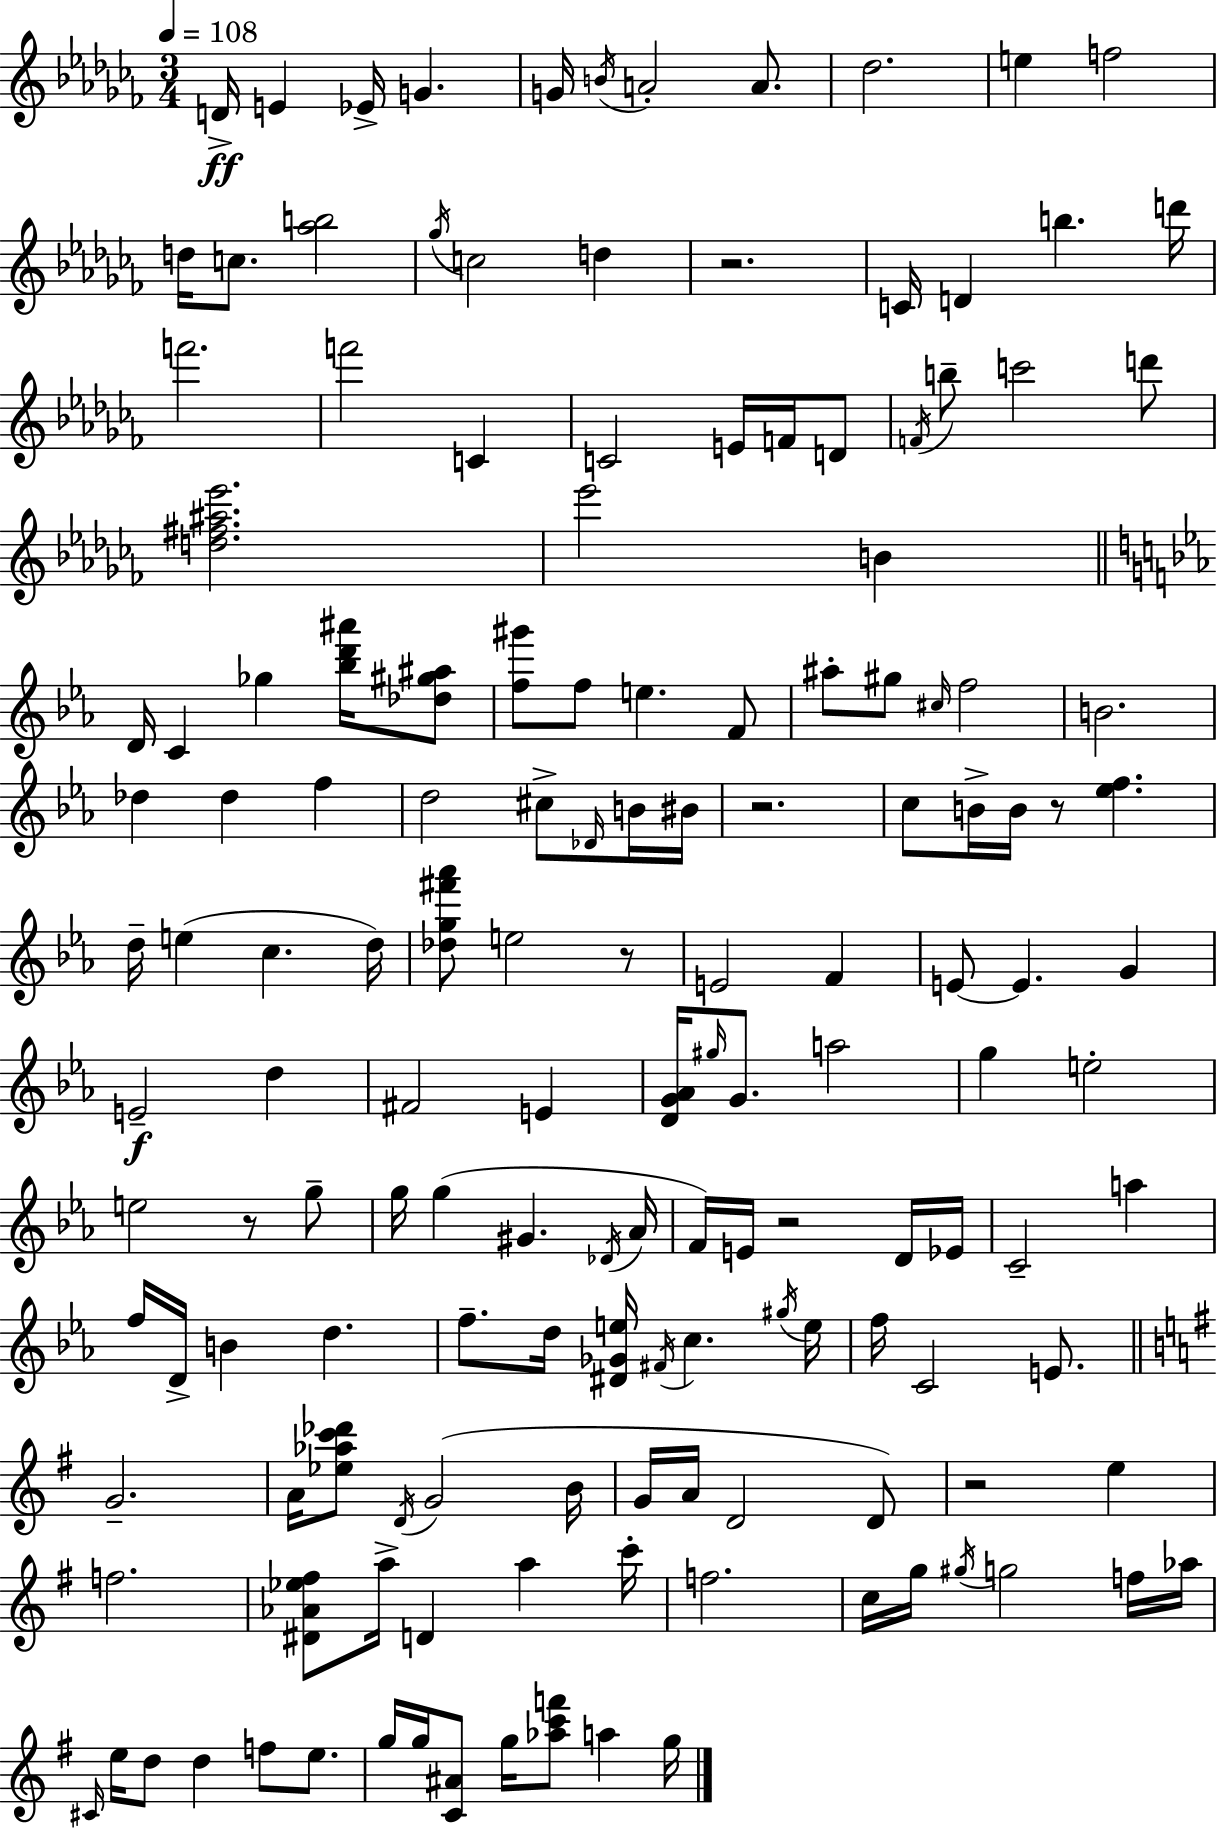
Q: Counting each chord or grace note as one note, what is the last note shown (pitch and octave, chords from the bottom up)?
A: G5